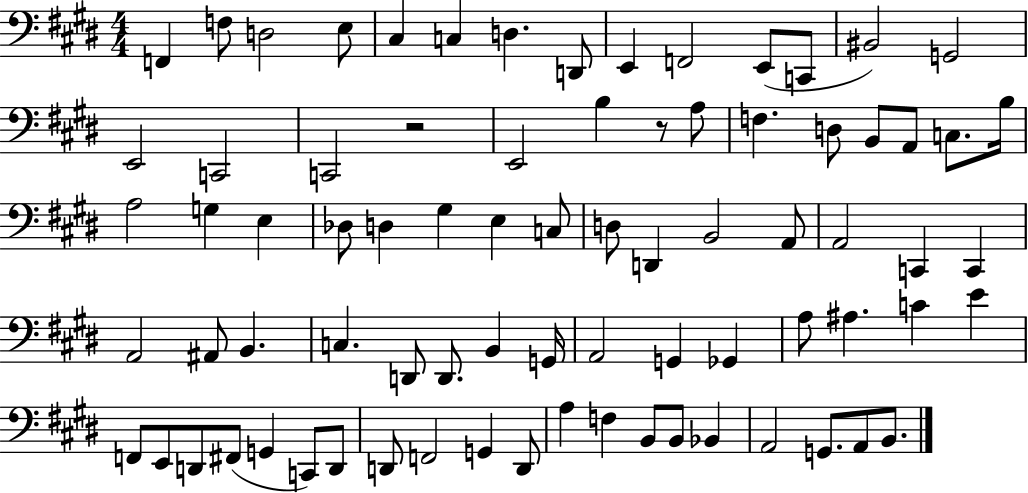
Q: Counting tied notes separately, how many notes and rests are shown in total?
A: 78